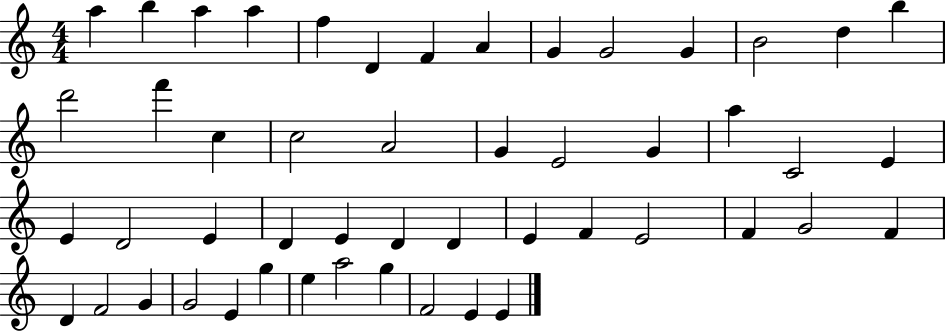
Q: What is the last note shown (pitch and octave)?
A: E4